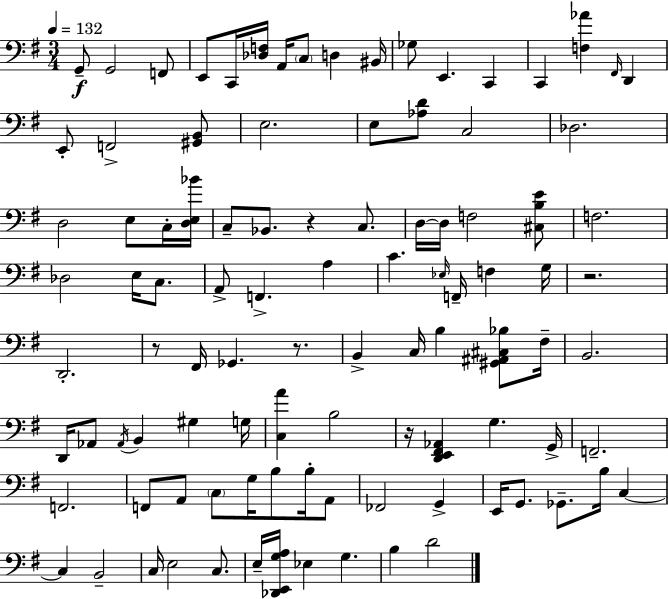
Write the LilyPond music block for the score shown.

{
  \clef bass
  \numericTimeSignature
  \time 3/4
  \key e \minor
  \tempo 4 = 132
  g,8--\f g,2 f,8 | e,8 c,16 <des f>16 a,16 \parenthesize c8 d4 bis,16 | ges8 e,4. c,4 | c,4 <f aes'>4 \grace { fis,16 } d,4 | \break e,8-. f,2-> <gis, b,>8 | e2. | e8 <aes d'>8 c2 | des2. | \break d2 e8 c16-. <d e bes'>16 | c8-- bes,8. r4 c8. | d16~ d16 f2 <cis b e'>8 | f2. | \break des2 e16 c8. | a,8-> f,4.-> a4 | c'4. \grace { ees16 } f,16-- f4 g16 | r2. | \break d,2.-. | r8 fis,16 ges,4. r8. | b,4-> c16 b4 <gis, ais, cis bes>8 fis16-- | b,2. | \break d,16 aes,8 \acciaccatura { aes,16 } b,4 gis4 g16 | <c a'>4 b2 | r16 <d, e, fis, aes,>4 g4. g,16-> | f,2.-- | \break f,2. | f,8 a,8 \parenthesize c8 g16 b8 b16-. a,8 | fes,2 g,4-> | e,16 g,8. ges,8.-- b16 c4~ | \break c4 b,2-- | c16 e2 c8. | e16-- <des, e, g a>16 ees4 g4. | b4 d'2 | \break \bar "|."
}